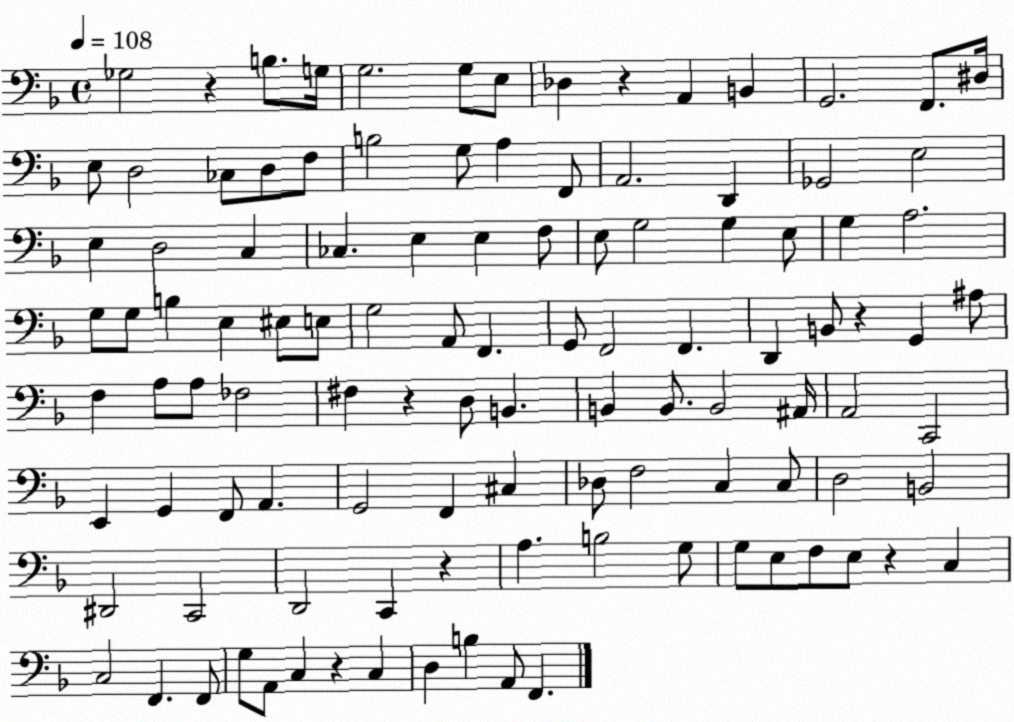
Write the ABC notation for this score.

X:1
T:
M:C
L:1/8
Q:1/4=108
K:F clef=bass
_G,4 z2 =B,3/2 =G,/2 | G,6 G, E, | _D,2 z2 A,,2 =B,,2 | G,,6 F,,3/2 ^D,/2 |
E, D,4 _C, D, F, | =B,4 G, A,2 F,, | A,,6 D,,2 | _G,,4 E,4 |
E,2 D,4 C,2 | _C,3 E,2 E,2 F, | E, G,4 G,2 E, | G,2 A,6 |
G, G, =B,2 E,2 ^E, =E, | G,4 A,, F,,3 | G,, F,,4 F,,3 | D,,2 =B,, z2 G,,2 ^A, |
F,2 A, A, _F,4 | ^F,2 z2 D, =B,,3 | =B,,2 =B,,3/2 =B,,4 ^A,,/2 | A,,4 C,,4 |
E,,2 G,,2 F,, A,,3 | G,,4 F,,2 ^C,2 | _D, F,4 C,2 C, | D,4 =B,,4 |
^D,,4 C,,4 | D,,4 C,,2 z2 | A,3 =B,4 G, | G, E, F, E, z2 C,2 |
C,4 F,,3 F,, | G, A,, C,2 z2 C,2 | D,2 =B,2 A,, F,,3 |]